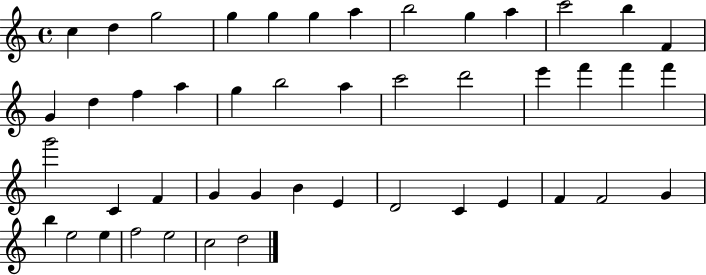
X:1
T:
M:C
L:1/8
K:C
c2 d2 g4 | g2 g2 g2 a2 | b4 g2 a2 | c'4 b2 F2 |
G2 d2 f2 a2 | g2 b4 a2 | c'4 d'4 | e'2 f'2 f'2 f'2 |
g'4 C2 F2 | G2 G2 B2 E2 | D4 C2 E2 | F2 F4 G2 |
b2 e4 e2 | f4 e4 | c4 d4 |]